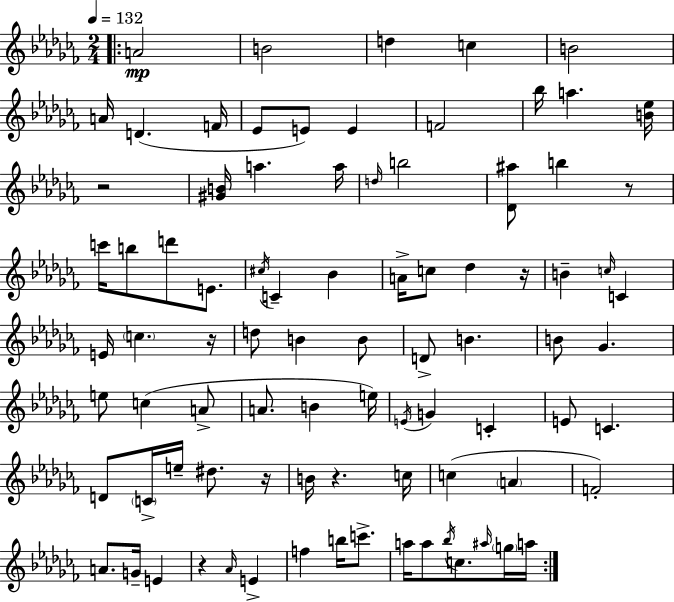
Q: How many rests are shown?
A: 7